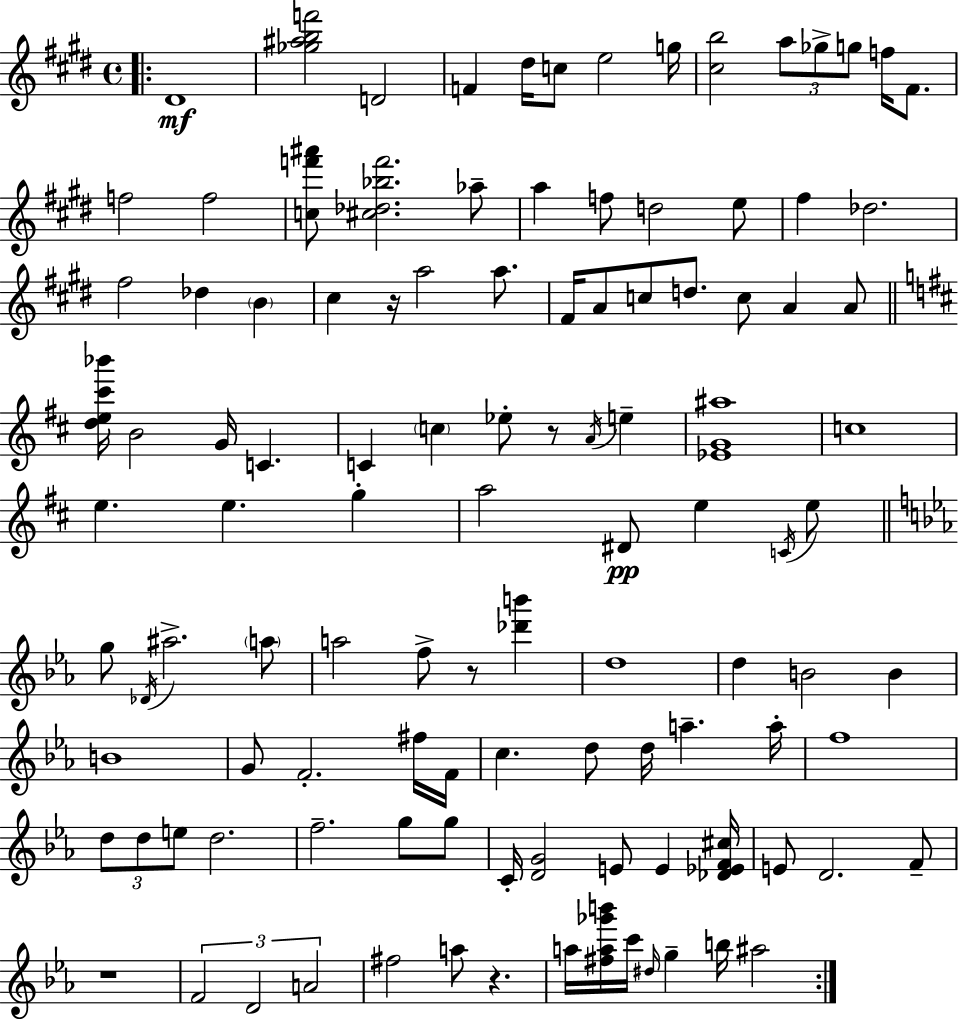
D#4/w [Gb5,A#5,B5,F6]/h D4/h F4/q D#5/s C5/e E5/h G5/s [C#5,B5]/h 3(A5/e Gb5/e G5/e) F5/s F#4/e. F5/h F5/h [C5,F6,A#6]/e [C#5,Db5,Bb5,F6]/h. Ab5/e A5/q F5/e D5/h E5/e F#5/q Db5/h. F#5/h Db5/q B4/q C#5/q R/s A5/h A5/e. F#4/s A4/e C5/e D5/e. C5/e A4/q A4/e [D5,E5,C#6,Bb6]/s B4/h G4/s C4/q. C4/q C5/q Eb5/e R/e {A4/s} E5/q [Eb4,G4,A#5]/w C5/w E5/q. E5/q. G5/q A5/h D#4/e E5/q {C4/s} E5/e G5/e {Db4/s} A#5/h. A5/e A5/h F5/e R/e [Db6,B6]/q D5/w D5/q B4/h B4/q B4/w G4/e F4/h. F#5/s F4/s C5/q. D5/e D5/s A5/q. A5/s F5/w 3(D5/e D5/e E5/e) D5/h. F5/h. G5/e G5/e C4/s [D4,G4]/h E4/e E4/q [Db4,Eb4,F4,C#5]/s E4/e D4/h. F4/e R/w 3(F4/h D4/h A4/h) F#5/h A5/e R/q. A5/s [F#5,A5,Gb6,B6]/s C6/s {D#5/s} G5/q B5/s A#5/h